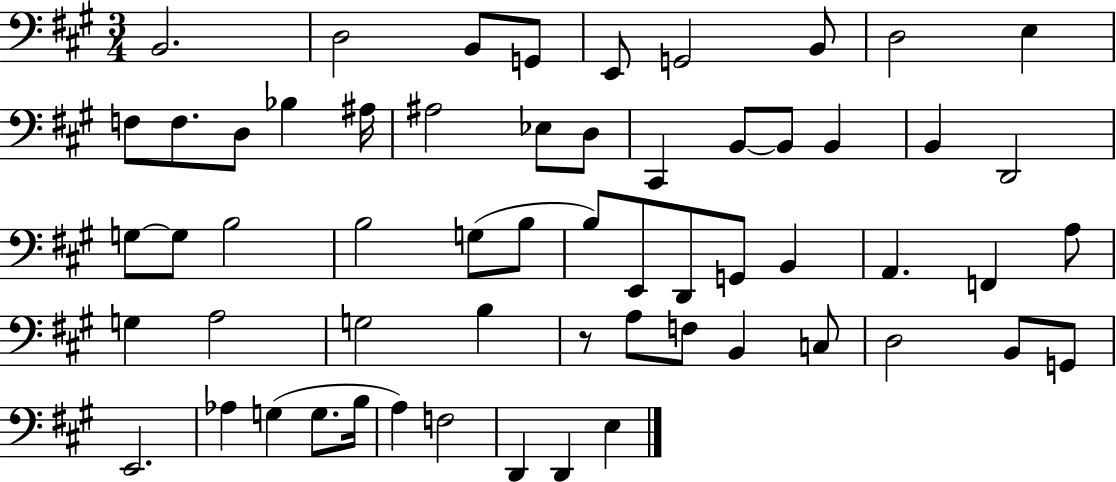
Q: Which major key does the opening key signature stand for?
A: A major